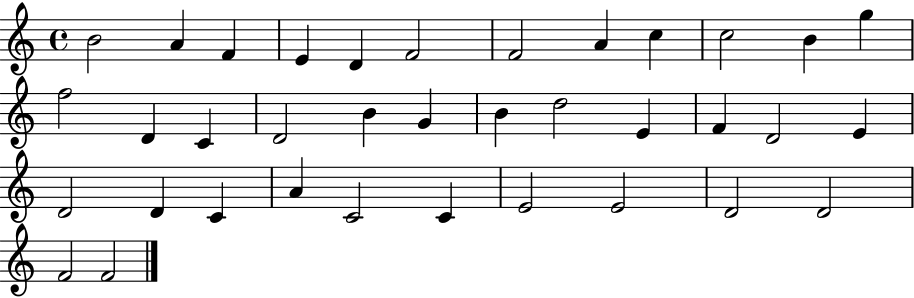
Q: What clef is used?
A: treble